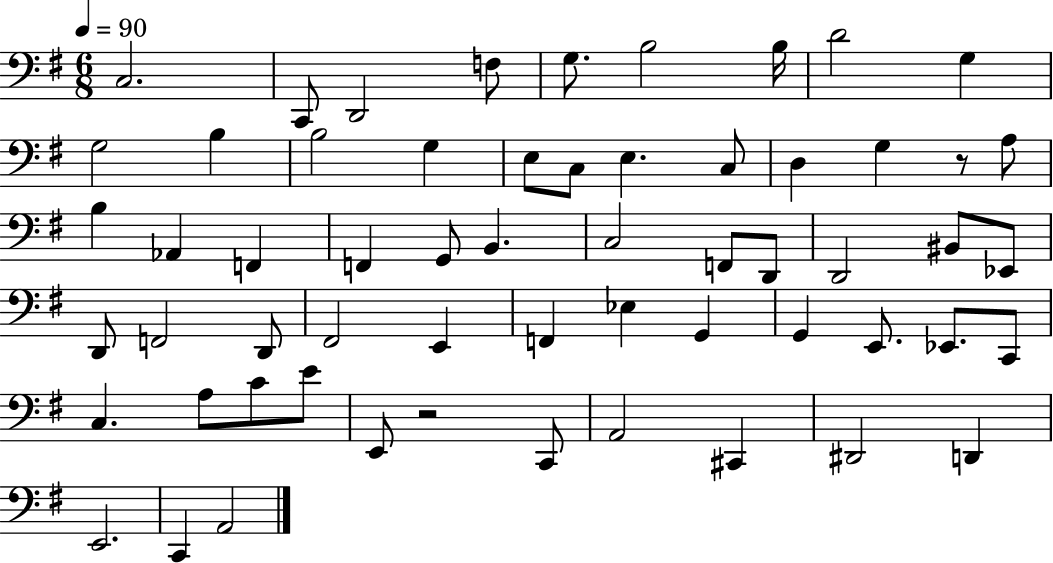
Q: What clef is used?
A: bass